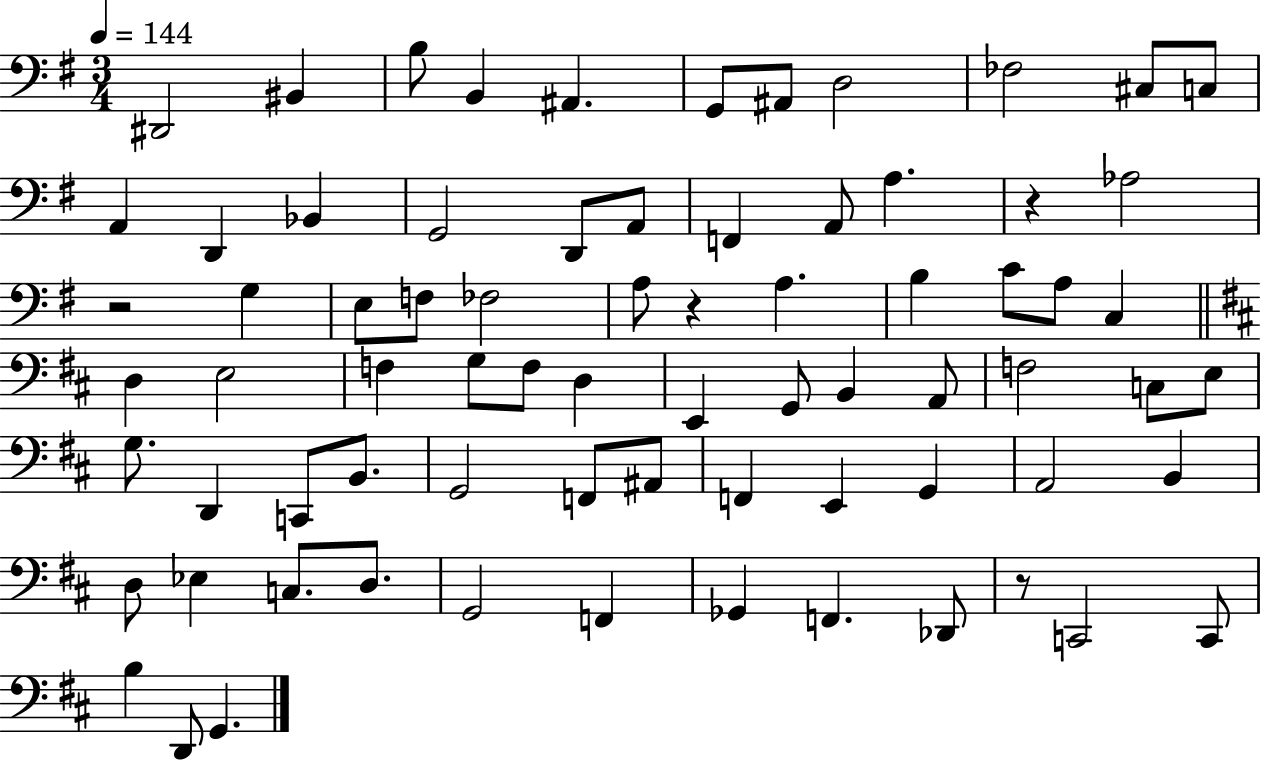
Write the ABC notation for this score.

X:1
T:
M:3/4
L:1/8
Q:1/4=144
K:G clef=bass
^D,,4 ^B,,2 | B, B,,2 ^A,,3 | G,, ^A,, D,4 | _F,4 ^C, =C, |
A,,2 D,,2 _B,,2 | G,,4 D,, A,, | =F,,2 A,, A,3 | z2 _A,4 |
z4 G,2 | E, =F, _F,4 | A, z2 A,3 | B,2 C A, C,2 ||
K:D clef=bass
D,2 E,4 | =F,2 G, =F, D,2 | E,,2 G,, B,,2 A,, | =F,4 =C, E, |
G,3/2 D,,2 =C,, B,,3/2 | G,,4 =F,, ^A,, | =F,,2 E,,2 G,,2 | A,,4 B,,2 |
D, _E,2 =C,3/2 D,3/2 | G,,4 =F,,2 | _G,,2 =F,,3 _D,, | z =C,,4 =C,, |
B,2 D,, G,,3 |]